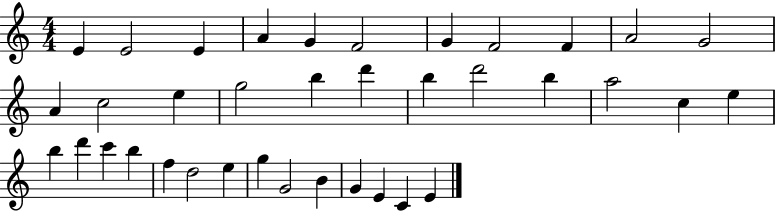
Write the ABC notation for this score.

X:1
T:
M:4/4
L:1/8
K:C
E2 E4 E2 | A2 G2 F4 | G2 F4 F2 | A4 G4 |
A2 c4 e2 | g4 b2 d'2 | b2 d'4 b2 | a4 c2 e2 |
b2 d'2 c'2 b2 | f2 d4 e2 | g2 G4 B2 | G2 E2 C2 E2 |]